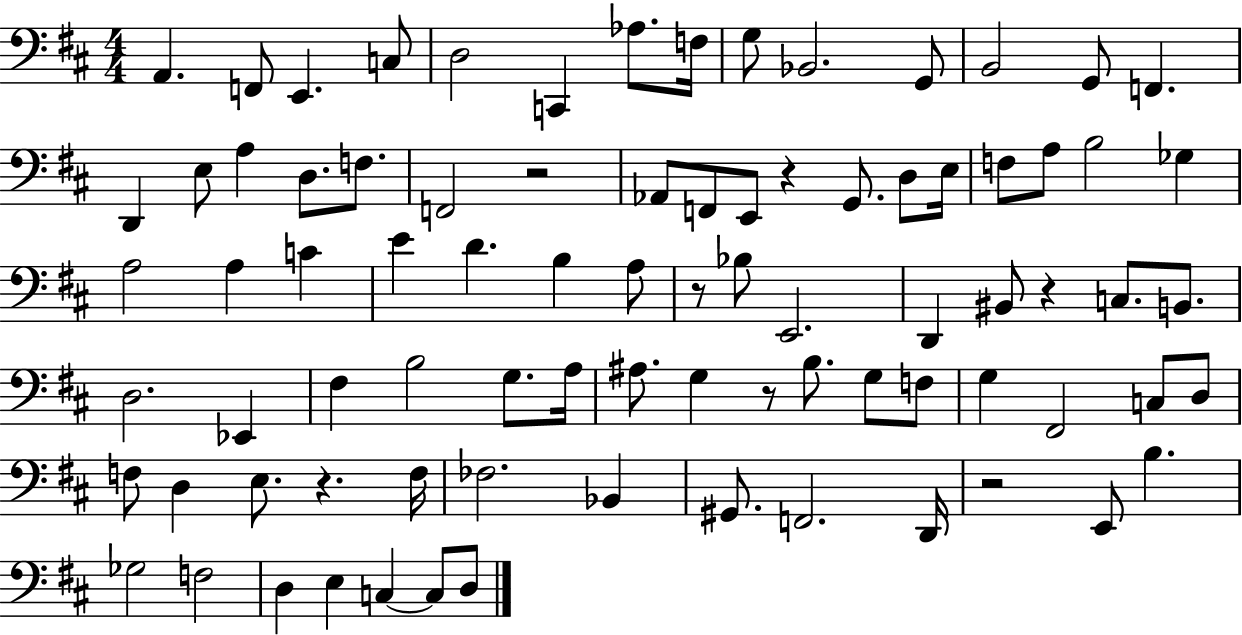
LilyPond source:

{
  \clef bass
  \numericTimeSignature
  \time 4/4
  \key d \major
  a,4. f,8 e,4. c8 | d2 c,4 aes8. f16 | g8 bes,2. g,8 | b,2 g,8 f,4. | \break d,4 e8 a4 d8. f8. | f,2 r2 | aes,8 f,8 e,8 r4 g,8. d8 e16 | f8 a8 b2 ges4 | \break a2 a4 c'4 | e'4 d'4. b4 a8 | r8 bes8 e,2. | d,4 bis,8 r4 c8. b,8. | \break d2. ees,4 | fis4 b2 g8. a16 | ais8. g4 r8 b8. g8 f8 | g4 fis,2 c8 d8 | \break f8 d4 e8. r4. f16 | fes2. bes,4 | gis,8. f,2. d,16 | r2 e,8 b4. | \break ges2 f2 | d4 e4 c4~ c8 d8 | \bar "|."
}